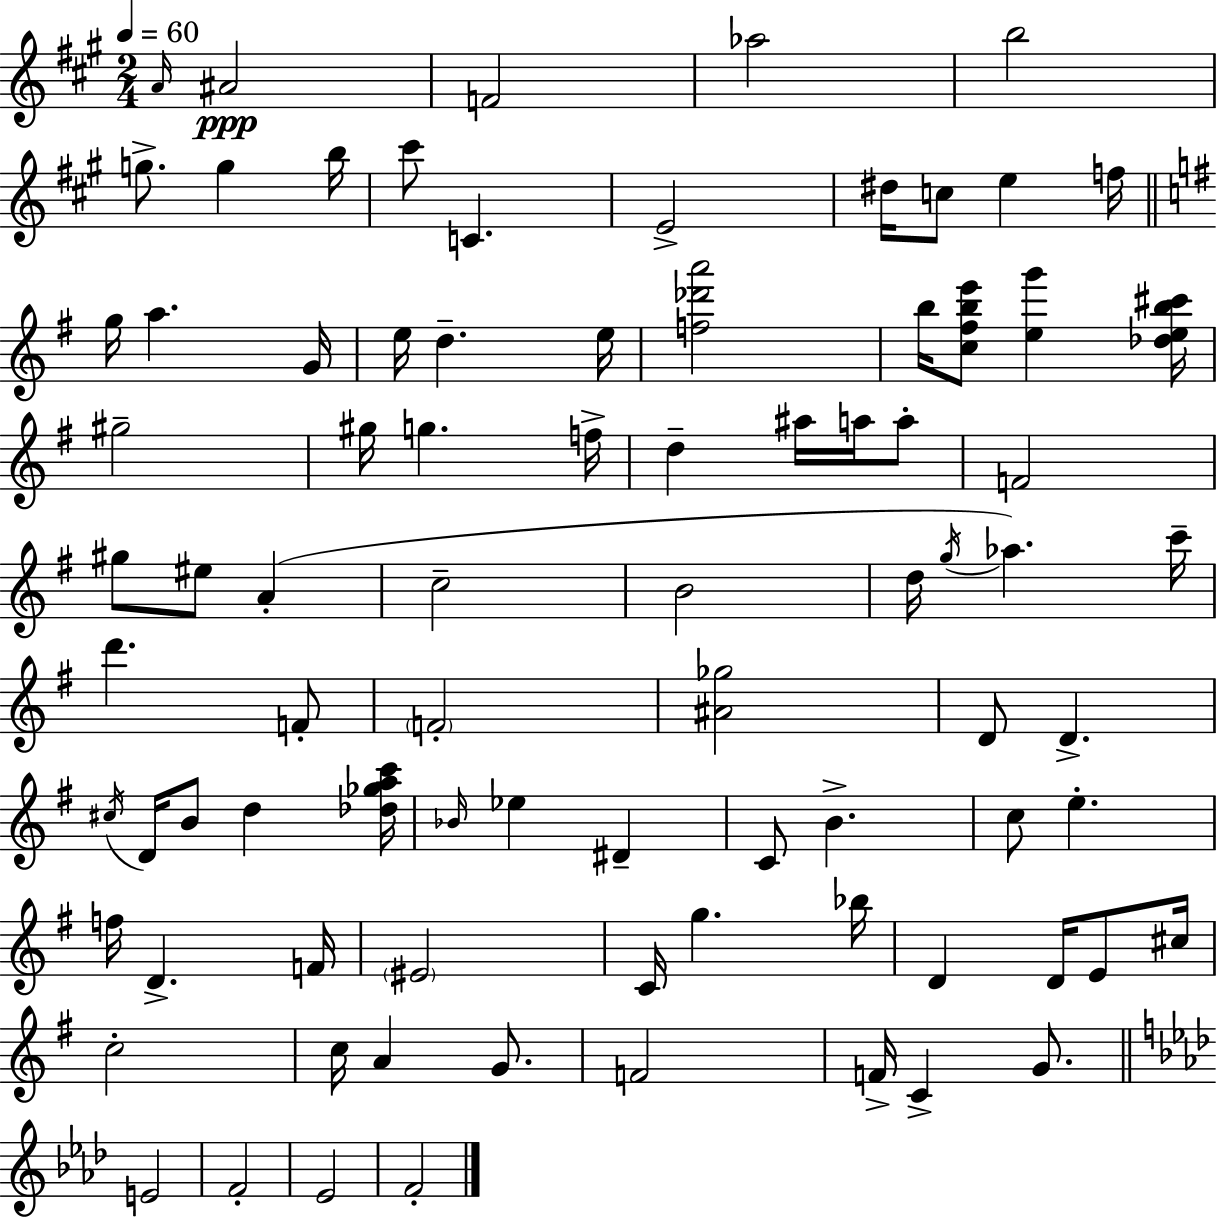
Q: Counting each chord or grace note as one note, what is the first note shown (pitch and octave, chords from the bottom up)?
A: A4